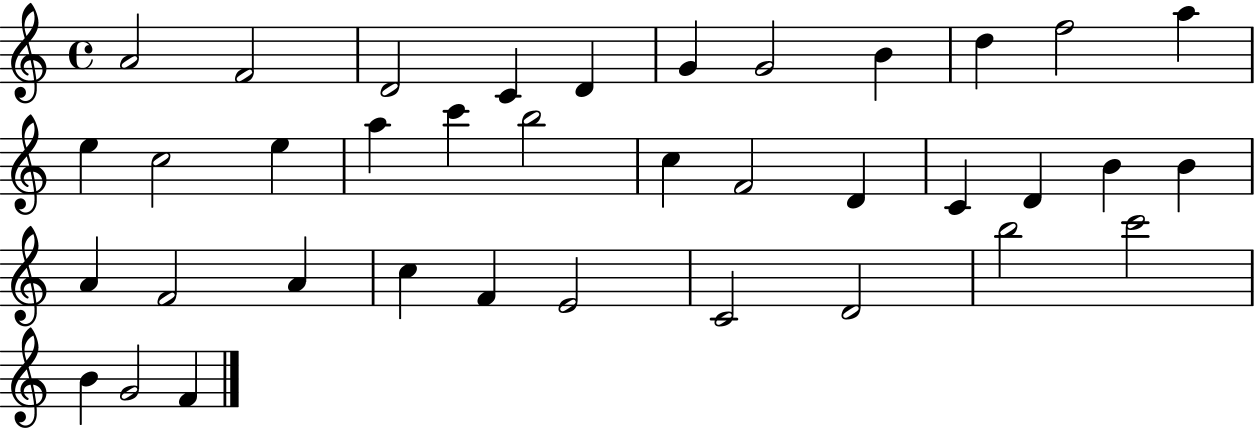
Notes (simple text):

A4/h F4/h D4/h C4/q D4/q G4/q G4/h B4/q D5/q F5/h A5/q E5/q C5/h E5/q A5/q C6/q B5/h C5/q F4/h D4/q C4/q D4/q B4/q B4/q A4/q F4/h A4/q C5/q F4/q E4/h C4/h D4/h B5/h C6/h B4/q G4/h F4/q